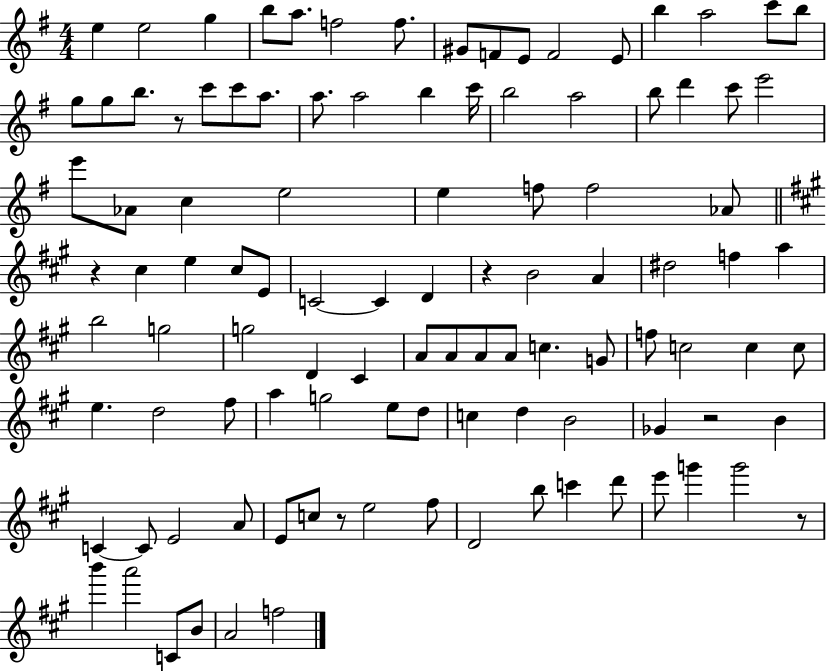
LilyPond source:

{
  \clef treble
  \numericTimeSignature
  \time 4/4
  \key g \major
  e''4 e''2 g''4 | b''8 a''8. f''2 f''8. | gis'8 f'8 e'8 f'2 e'8 | b''4 a''2 c'''8 b''8 | \break g''8 g''8 b''8. r8 c'''8 c'''8 a''8. | a''8. a''2 b''4 c'''16 | b''2 a''2 | b''8 d'''4 c'''8 e'''2 | \break e'''8 aes'8 c''4 e''2 | e''4 f''8 f''2 aes'8 | \bar "||" \break \key a \major r4 cis''4 e''4 cis''8 e'8 | c'2~ c'4 d'4 | r4 b'2 a'4 | dis''2 f''4 a''4 | \break b''2 g''2 | g''2 d'4 cis'4 | a'8 a'8 a'8 a'8 c''4. g'8 | f''8 c''2 c''4 c''8 | \break e''4. d''2 fis''8 | a''4 g''2 e''8 d''8 | c''4 d''4 b'2 | ges'4 r2 b'4 | \break c'4~ c'8 e'2 a'8 | e'8 c''8 r8 e''2 fis''8 | d'2 b''8 c'''4 d'''8 | e'''8 g'''4 g'''2 r8 | \break b'''4 a'''2 c'8 b'8 | a'2 f''2 | \bar "|."
}